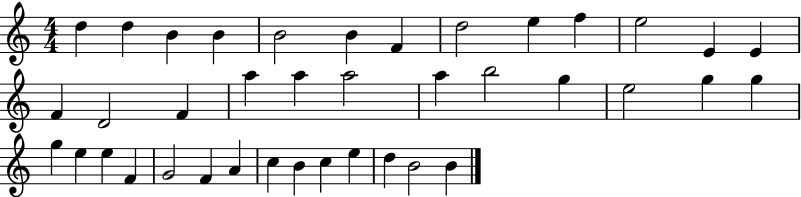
{
  \clef treble
  \numericTimeSignature
  \time 4/4
  \key c \major
  d''4 d''4 b'4 b'4 | b'2 b'4 f'4 | d''2 e''4 f''4 | e''2 e'4 e'4 | \break f'4 d'2 f'4 | a''4 a''4 a''2 | a''4 b''2 g''4 | e''2 g''4 g''4 | \break g''4 e''4 e''4 f'4 | g'2 f'4 a'4 | c''4 b'4 c''4 e''4 | d''4 b'2 b'4 | \break \bar "|."
}